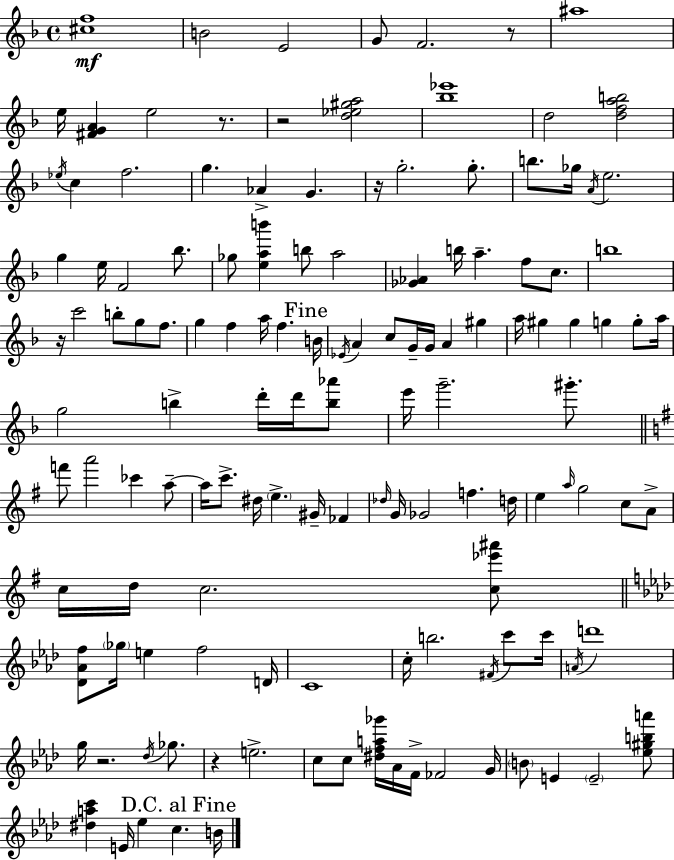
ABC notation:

X:1
T:
M:C
L:1/8
K:Dm
!mf![^cf]8 | =B4 E4 | G F6 z | ^a8 |
e/2 [^FGA]2 e4 z3/2 | z4 [d_e^ga]4 | [b_e']8 | d4 [dfa=b]4 |
{/_e/2} c2 f6 | g3 !accent!_A2 G3 | z/2 .g6 .g3/2 | =b3/2 _g/2 {/A/2} e6 |
g2 e/2 F4 b3/2 | _g [ea=b']2 =b a4 | [_G_A]2 =b/2 !tenuto!=a3 f c3/2 | =b8 |
z/2 c'4 .=b g f3/2 | g2 f2 a/2 f3 =B/2 "^Fine"| {/_E/2} A2 c !tenuto!G/2 G/2 A2 ^g2 | a/2 ^g2 ^g2 =g2 .=g a/2 |
g4 !accent!=b2 .d'/2 d'/2 [=b_a'] | e'/2 !tenuto!g'6 .^g'3/2 ||
K:G
=f' a'4 _c'2 !tenuto!a- | a/2 !accent!c'3/2 ^d/2 !accent!e3 !tenuto!^G/2 _F2 | {_d/2} G/2 _G4 =f3 =d/2 | e2 {a/2} g4 c !accent!A |
c/2 d/2 c6 [c_e'^a'] ||
K:Ab
[DAf] _g/2 =e2 f4 =D/2 | C8 | .c/2 =b6 {/^F/2} c' c'/2 | {/=A/2} =d'8 |
g/2 z6 {/d/2} _g3/2 | z2 !accent!=e6 | c c [^df=a_g']/2 _A/2 !accent!F/2 _F4 =G/2 | =B =E2 !tenuto!=E4 [_e^g=b=a'] |
[^d=ac']2 =E/2 _e2 c3 =B/2 "^D.C. al Fine"|]